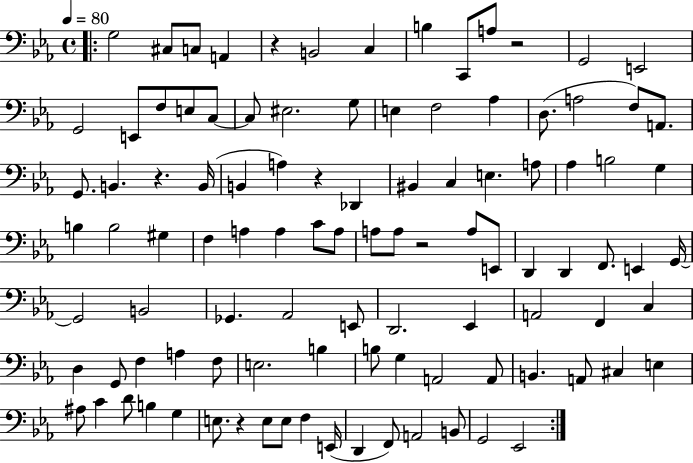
G3/h C#3/e C3/e A2/q R/q B2/h C3/q B3/q C2/e A3/e R/h G2/h E2/h G2/h E2/e F3/e E3/e C3/e C3/e E#3/h. G3/e E3/q F3/h Ab3/q D3/e. A3/h F3/e A2/e. G2/e. B2/q. R/q. B2/s B2/q A3/q R/q Db2/q B#2/q C3/q E3/q. A3/e Ab3/q B3/h G3/q B3/q B3/h G#3/q F3/q A3/q A3/q C4/e A3/e A3/e A3/e R/h A3/e E2/e D2/q D2/q F2/e. E2/q G2/s G2/h B2/h Gb2/q. Ab2/h E2/e D2/h. Eb2/q A2/h F2/q C3/q D3/q G2/e F3/q A3/q F3/e E3/h. B3/q B3/e G3/q A2/h A2/e B2/q. A2/e C#3/q E3/q A#3/e C4/q D4/e B3/q G3/q E3/e. R/q E3/e E3/e F3/q E2/s D2/q F2/e A2/h B2/e G2/h Eb2/h